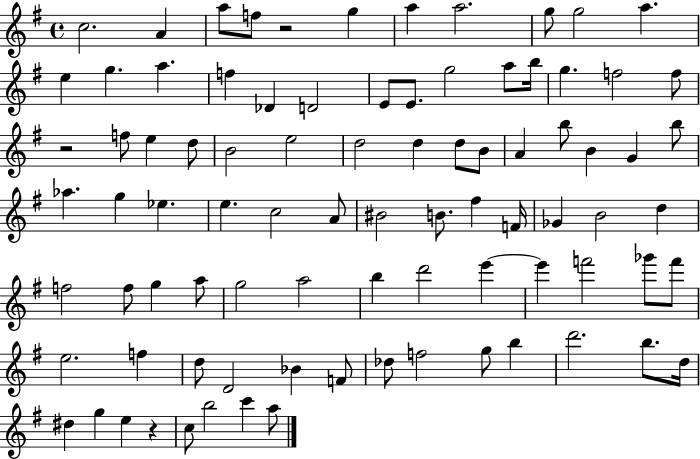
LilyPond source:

{
  \clef treble
  \time 4/4
  \defaultTimeSignature
  \key g \major
  c''2. a'4 | a''8 f''8 r2 g''4 | a''4 a''2. | g''8 g''2 a''4. | \break e''4 g''4. a''4. | f''4 des'4 d'2 | e'8 e'8. g''2 a''8 b''16 | g''4. f''2 f''8 | \break r2 f''8 e''4 d''8 | b'2 e''2 | d''2 d''4 d''8 b'8 | a'4 b''8 b'4 g'4 b''8 | \break aes''4. g''4 ees''4. | e''4. c''2 a'8 | bis'2 b'8. fis''4 f'16 | ges'4 b'2 d''4 | \break f''2 f''8 g''4 a''8 | g''2 a''2 | b''4 d'''2 e'''4~ | e'''4 f'''2 ges'''8 f'''8 | \break e''2. f''4 | d''8 d'2 bes'4 f'8 | des''8 f''2 g''8 b''4 | d'''2. b''8. d''16 | \break dis''4 g''4 e''4 r4 | c''8 b''2 c'''4 a''8 | \bar "|."
}